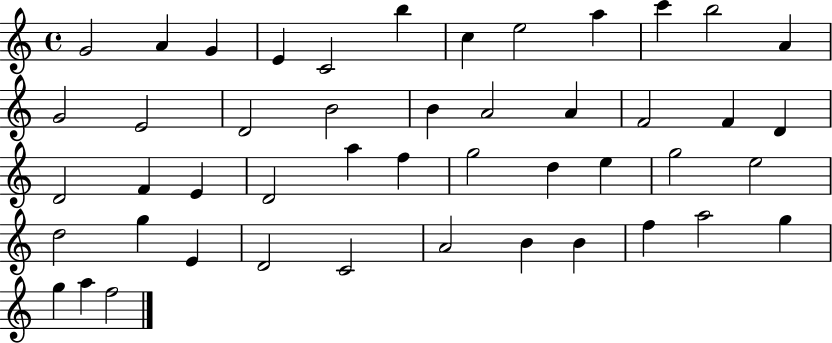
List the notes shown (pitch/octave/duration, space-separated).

G4/h A4/q G4/q E4/q C4/h B5/q C5/q E5/h A5/q C6/q B5/h A4/q G4/h E4/h D4/h B4/h B4/q A4/h A4/q F4/h F4/q D4/q D4/h F4/q E4/q D4/h A5/q F5/q G5/h D5/q E5/q G5/h E5/h D5/h G5/q E4/q D4/h C4/h A4/h B4/q B4/q F5/q A5/h G5/q G5/q A5/q F5/h